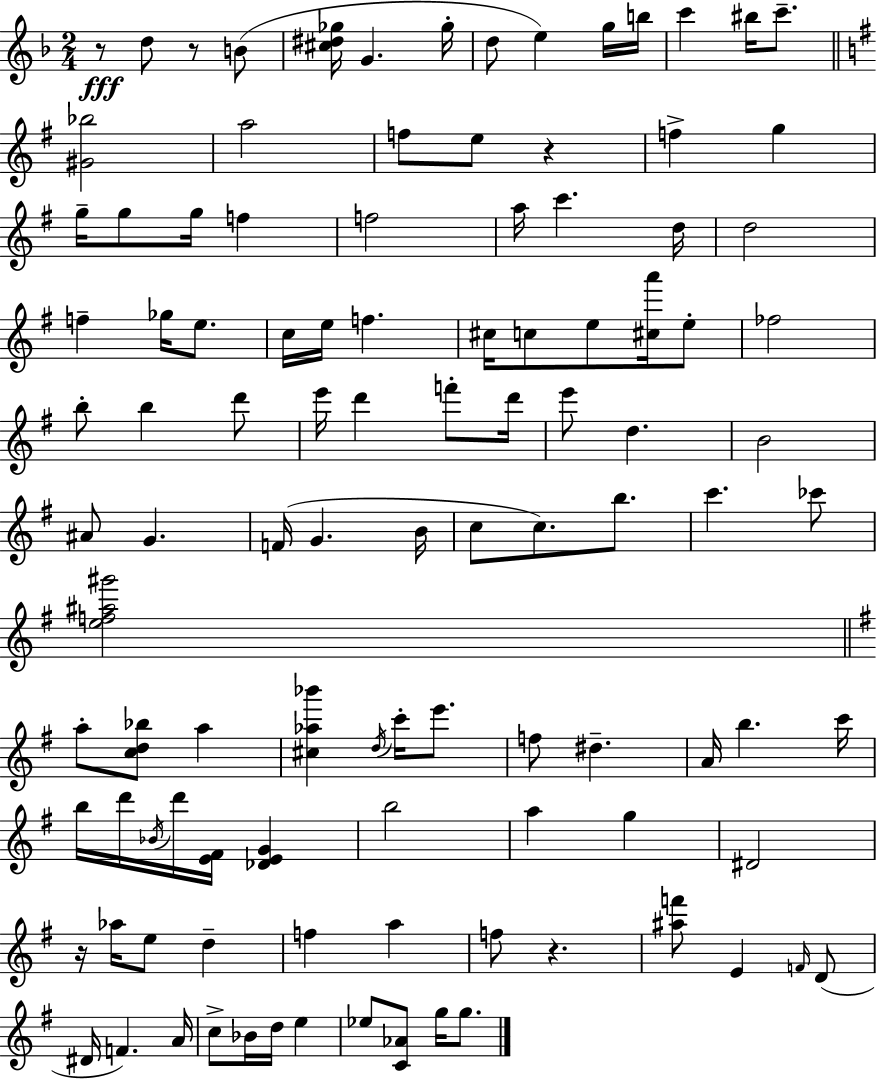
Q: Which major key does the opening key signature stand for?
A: F major